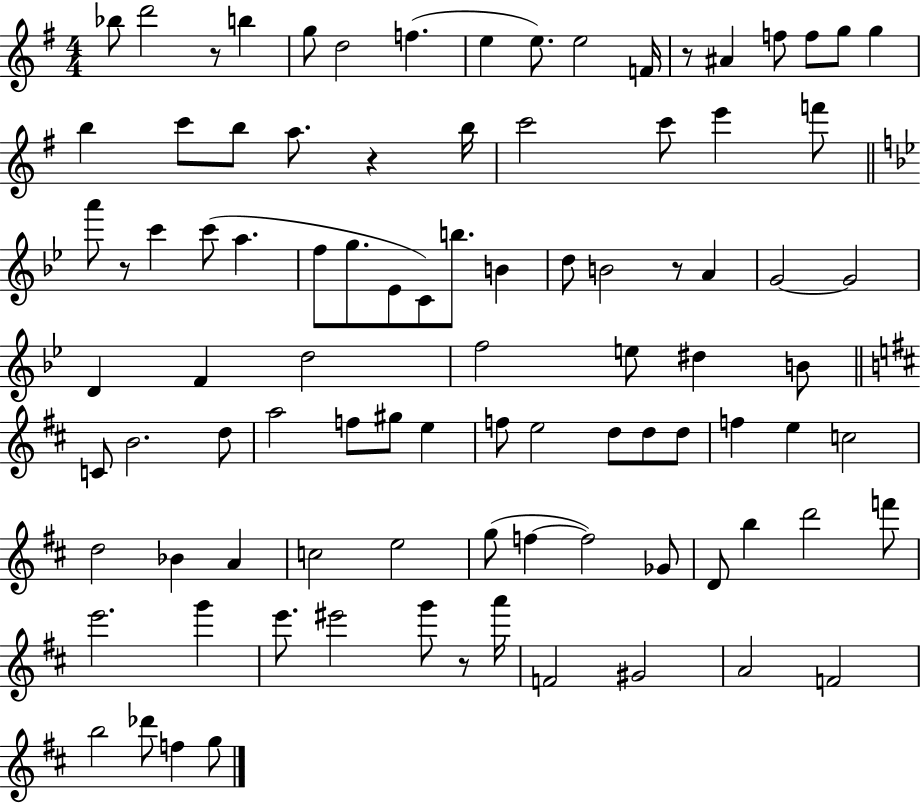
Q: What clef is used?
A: treble